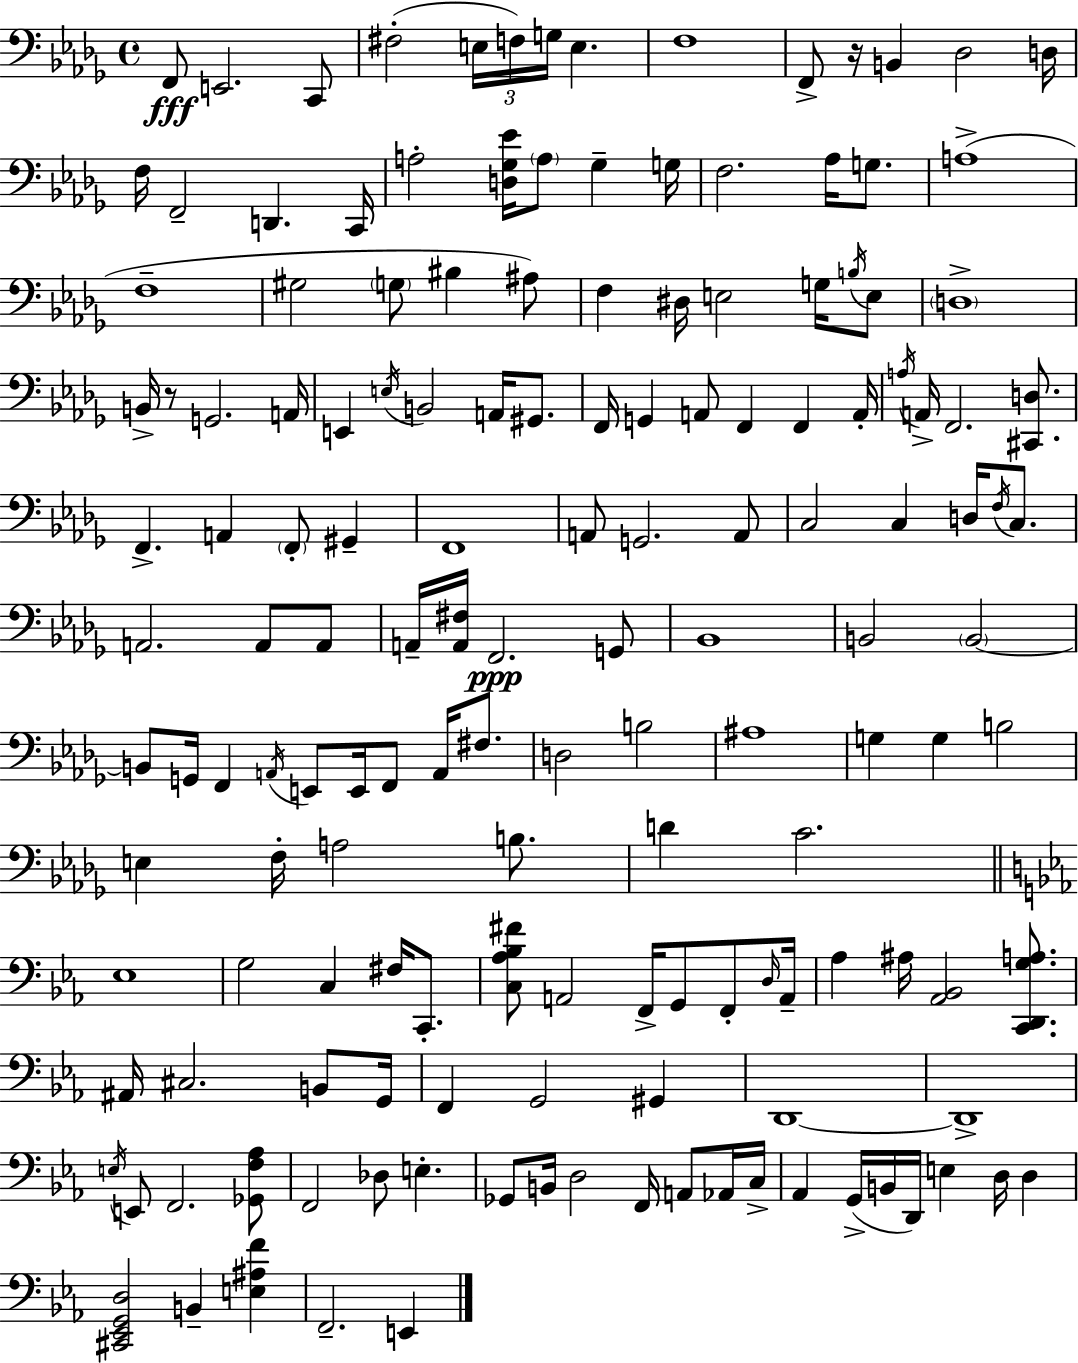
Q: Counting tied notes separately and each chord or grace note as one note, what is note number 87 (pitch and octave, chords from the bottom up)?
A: A2